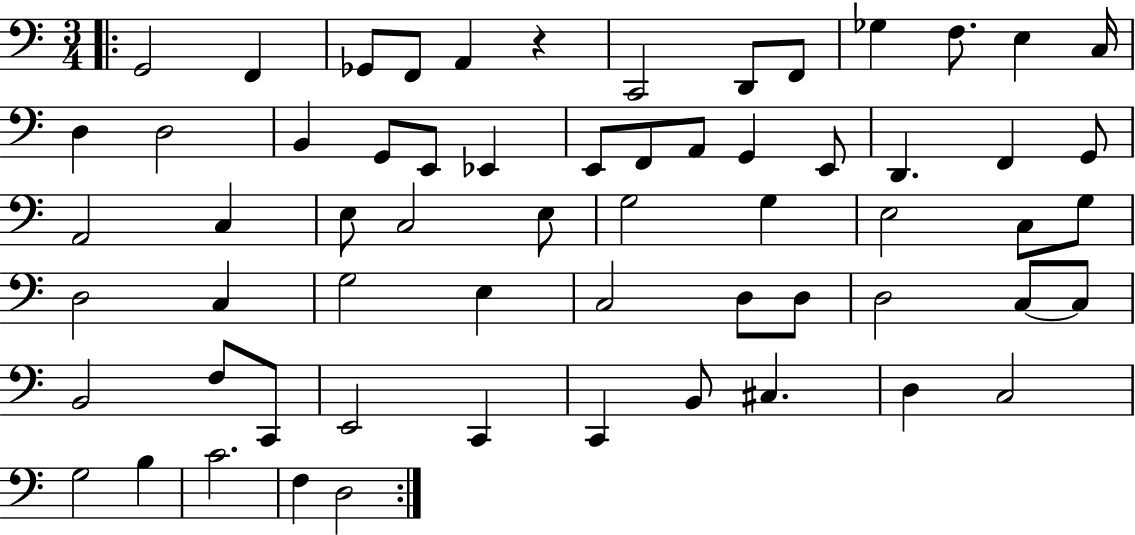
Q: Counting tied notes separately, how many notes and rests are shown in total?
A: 62